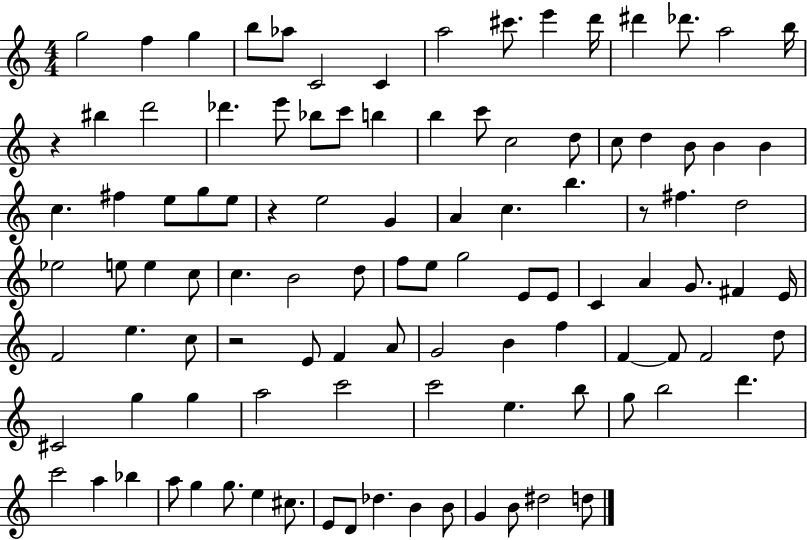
{
  \clef treble
  \numericTimeSignature
  \time 4/4
  \key c \major
  g''2 f''4 g''4 | b''8 aes''8 c'2 c'4 | a''2 cis'''8. e'''4 d'''16 | dis'''4 des'''8. a''2 b''16 | \break r4 bis''4 d'''2 | des'''4. e'''8 bes''8 c'''8 b''4 | b''4 c'''8 c''2 d''8 | c''8 d''4 b'8 b'4 b'4 | \break c''4. fis''4 e''8 g''8 e''8 | r4 e''2 g'4 | a'4 c''4. b''4. | r8 fis''4. d''2 | \break ees''2 e''8 e''4 c''8 | c''4. b'2 d''8 | f''8 e''8 g''2 e'8 e'8 | c'4 a'4 g'8. fis'4 e'16 | \break f'2 e''4. c''8 | r2 e'8 f'4 a'8 | g'2 b'4 f''4 | f'4~ f'8 f'2 d''8 | \break cis'2 g''4 g''4 | a''2 c'''2 | c'''2 e''4. b''8 | g''8 b''2 d'''4. | \break c'''2 a''4 bes''4 | a''8 g''4 g''8. e''4 cis''8. | e'8 d'8 des''4. b'4 b'8 | g'4 b'8 dis''2 d''8 | \break \bar "|."
}